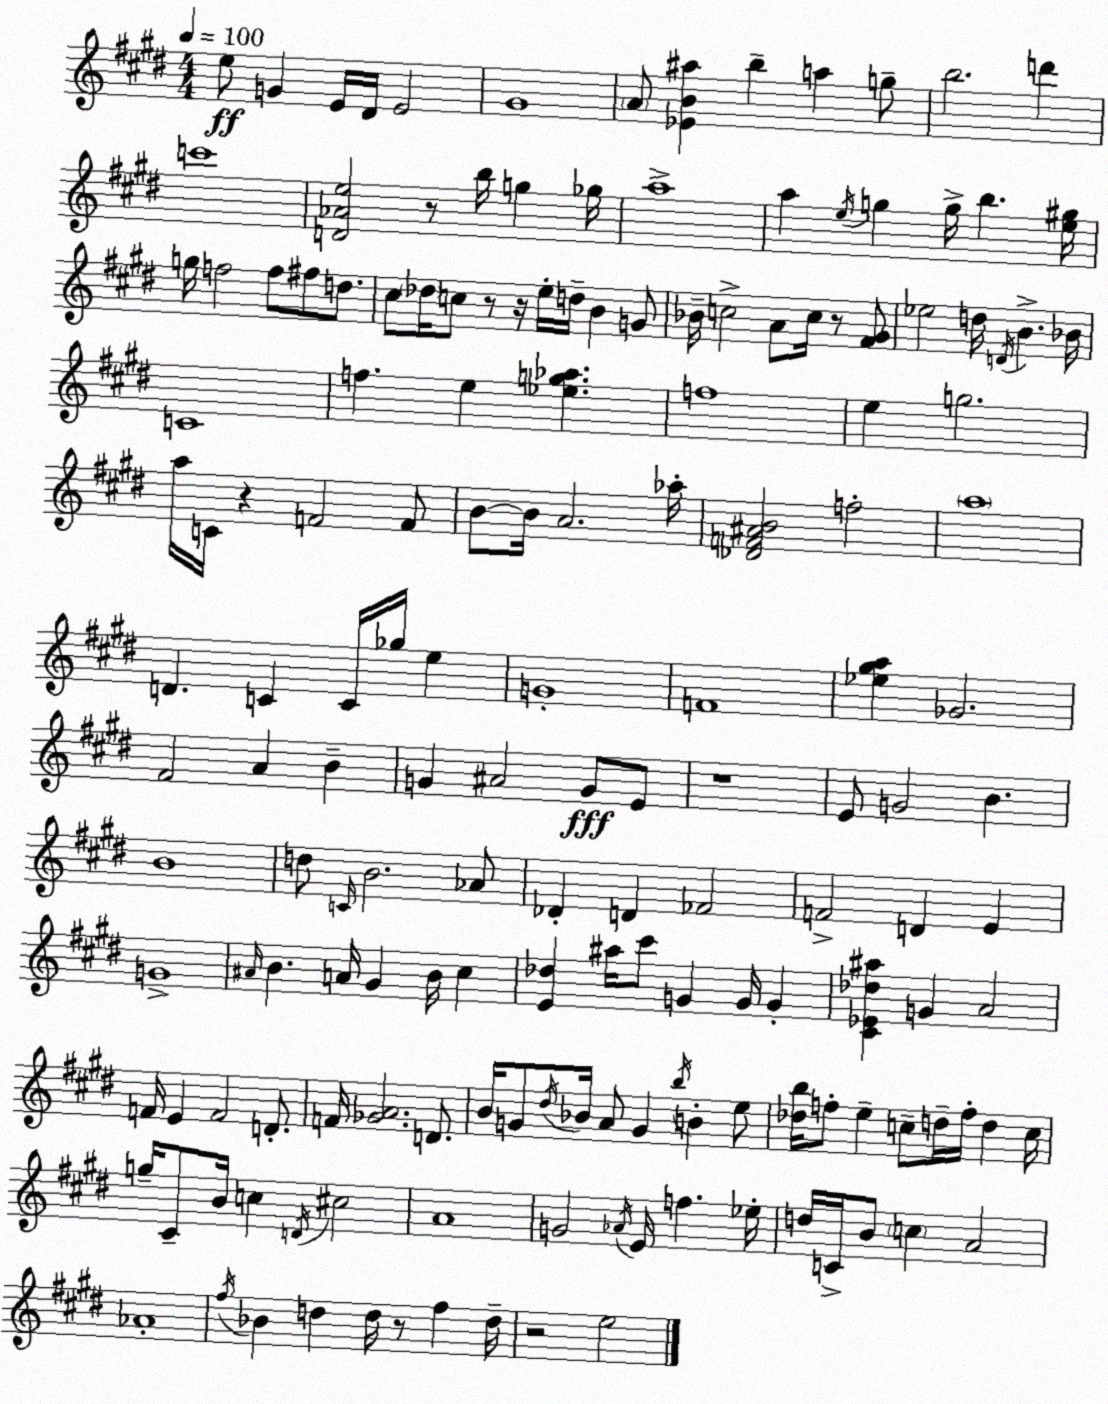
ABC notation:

X:1
T:
M:4/4
L:1/8
Q:1/4=100
K:E
!ff!e =G2 E/2 D/2 E4 | G8 | A [_EB^a]2 !tenuto!b2 =a2 !tenuto!=g | b6 =d'2 |
=c'8 | [=D_Ae]4 z b/2 =g2 _g/2 | !accent!a8 | a2 {/e/2} =g2 !accent!=g/2 b3 [e^g]/2 |
=g/2 =f4 =f ^f =d3/2 | c _d/2 =c z z/2 .e/2 !tenuto!=d/2 B2 =G | !tenuto!_B/2 !accent!=c4 A =c/2 z [FG] | _e4 =d/2 {/=D/2} !accent!B3 _B/2 |
=C8 | =f3 e2 [_e=g_a]3 | =f8 | e2 =g6 |
a/2 =C/2 z2 =F4 =F | B- B/2 A6 ._a/2 | [_D=F^AB]4 .=f4 | a8 |
=D3 =C2 =C/2 _g/2 e2 | .=G8 | =F8 | [_ega]2 _G6 |
F4 A2 !tenuto!B2 | =G2 ^A4 !fff!=G E | z8 | E =G4 B3 |
B8 | =d {=C/2} B6 _A | ._D2 =D2 _F4 | !accent!=F4 =D2 E2 |
!accent!=G8 | {^A/2} B3 =A/2 G2 B/2 c2 | [E_d]2 ^a/2 c' =G2 =G/2 .=G2 | [C_E_d^a]2 =G2 =A4 |
=F/2 E2 =F4 .=D3/2 | =F/2 [_GA]6 =D3/2 | B/2 =G {/d/2} _B/2 A =G2 {/=b/2} .=B2 e | [_db]/2 .=f !tenuto!e2 !tenuto!=c !tenuto!=d/2 .=f/2 =d2 =c/2 |
!tenuto!=g/2 !tenuto!C B/2 =c2 {/=D/2} ^c4 | A8 | =G4 {/_A/2} E/2 =f3 ._e/2 | =d/2 !accent!=C/2 B =c2 A4 |
._A8 | {/f/2} _B2 =d2 =d/2 z f2 !tenuto!=d/2 | z4 e4 |]